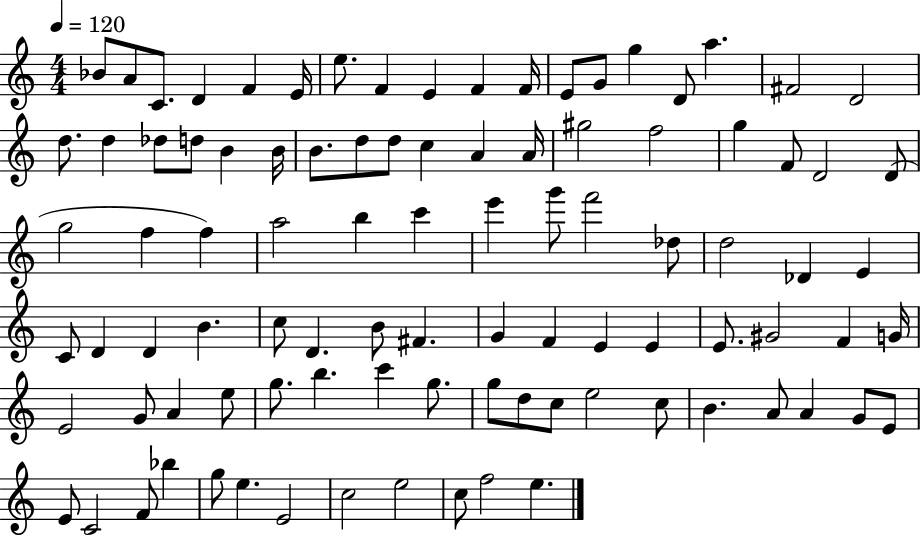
X:1
T:
M:4/4
L:1/8
Q:1/4=120
K:C
_B A C3/2 D2 F2 E/2 | e3/2 F2 E2 F2 F/2 | E G g2 D a3 | ^F4 D4 |
d3/2 d2 _d =d B2 B/2 | B3/2 d d c2 A2 A/2 | ^g4 f4 | g2 F D4 (D |
g4 f2 f2) | a4 b2 c'2 | e'2 g' f'4 _d | d4 _D2 E2 |
C D2 D2 B3 | c D3 B ^F3 | G2 F2 E2 E2 | E3/2 ^G4 F2 =G/2 |
E4 G A2 e | g3/2 b3 c'2 g3/2 | g d c e4 c | B3 A A2 G E |
E C4 F _b2 | g e3 E4 | c4 e4 | c f4 e3 |]